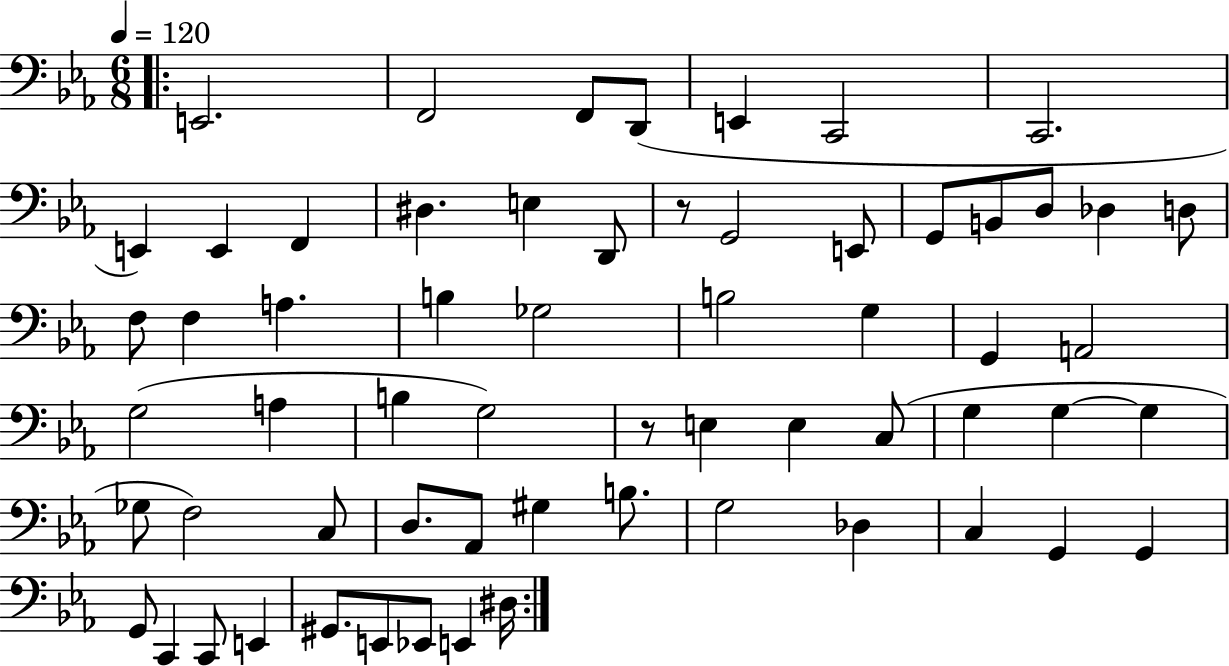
X:1
T:
M:6/8
L:1/8
Q:1/4=120
K:Eb clef=bass
|: =E,,6 | F,,4 F,, (D,, | =E,,2 C,,4 | C,,6 |
=E,,2) =E,,2 F,,2 | ^D,3 =E,2 =D,, | z G,,4 =E,, | G,, =B,, D, _D,2 =D, |
F, F,2 =A,3 | =B,2 _G,4 | =B,4 G,2 | G,,2 =A,,4 |
(G,4 =A,2 | =B,2 G,4) | z =E,2 =E,2 (C, | G,2 G,2- G,2 |
_G, F,4) C, | D,3/2 A,, ^G,2 =B,3/2 | G,4 _D,2 | C,2 G,,2 G,,2 |
G,, C,,2 C,, =E,,2 | ^G,,3/2 =E,, _E,, =E,,2 ^D,/2 :|